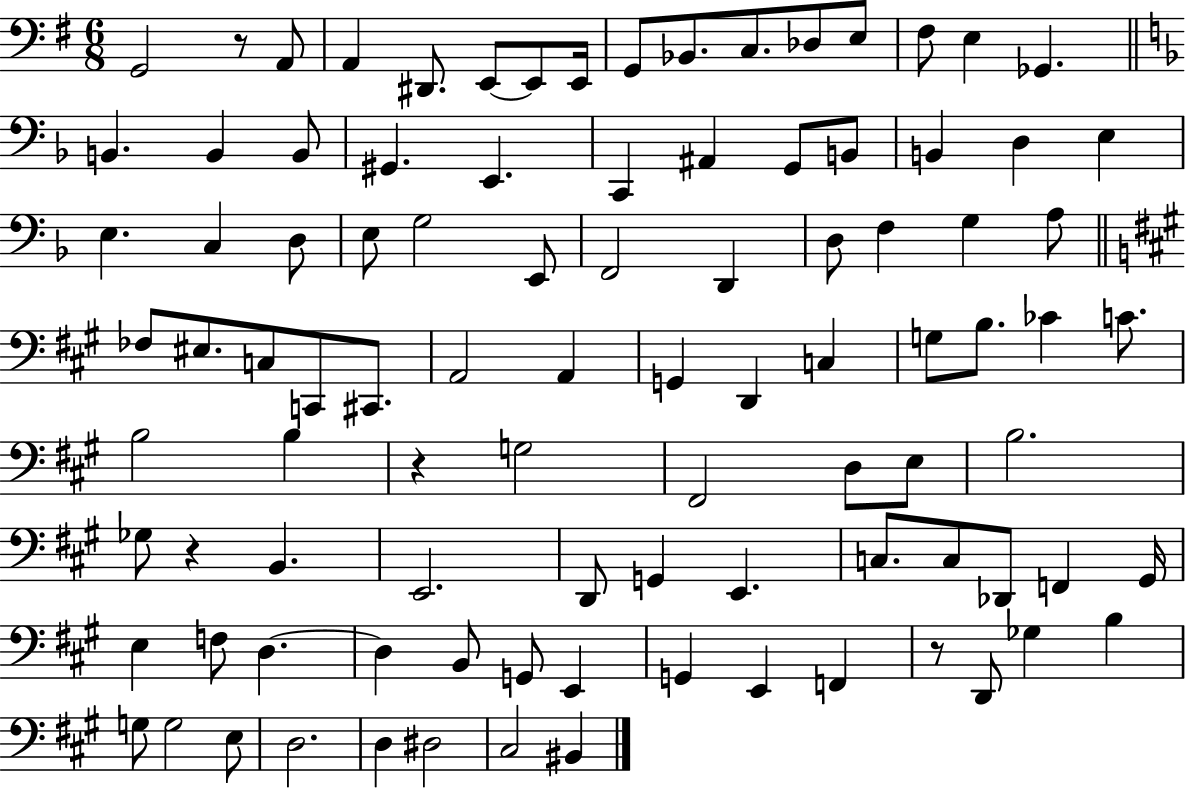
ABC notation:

X:1
T:
M:6/8
L:1/8
K:G clef=bass
G,,4 z A,, | A,,2 ^D,,3/2 E,,- E,, E,,/2 | G,, _B,,3/2 C,3/2 _D, E, | F, E,2 _G,,3 ||
K:Dm clef=bass
=B,,3 =B,,2 =B,, | ^G,,3 E,,3 | C,,2 ^A,,2 G,, =B,, | =B,,2 D,2 E,2 |
E,3 C,2 D, | E, G,4 E,, | F,,4 D,,2 | D, F,2 G,2 A, ||
K:A clef=bass
_F, ^E,3/2 =C, =C,, ^C,,3/2 | A,,4 A,,2 | =G,,2 D,,2 =C,2 | =G, B,3/2 _C2 =C3/2 |
B,4 B,2 | z2 =G,4 | F,,4 D, E, | B,6 |
_G, z2 B,,3 | E,,6 | D,, =G,,2 E,,3 | =C,3/2 =C, _D,, =F,,2 G,,/2 |
E,2 =F, D,3- | D,2 B,, =G,, E,,2 | =G,,2 E,,2 =F,,2 | z D,, _G,2 B,2 |
=G, =G,4 E, | D,6 | D,2 ^D,4 | C,4 ^B,,2 |]